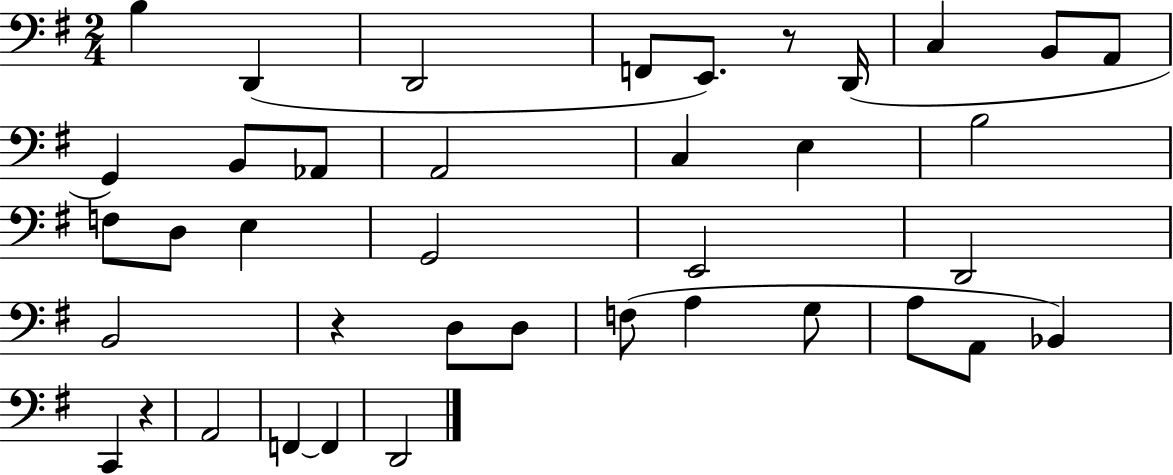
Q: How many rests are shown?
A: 3